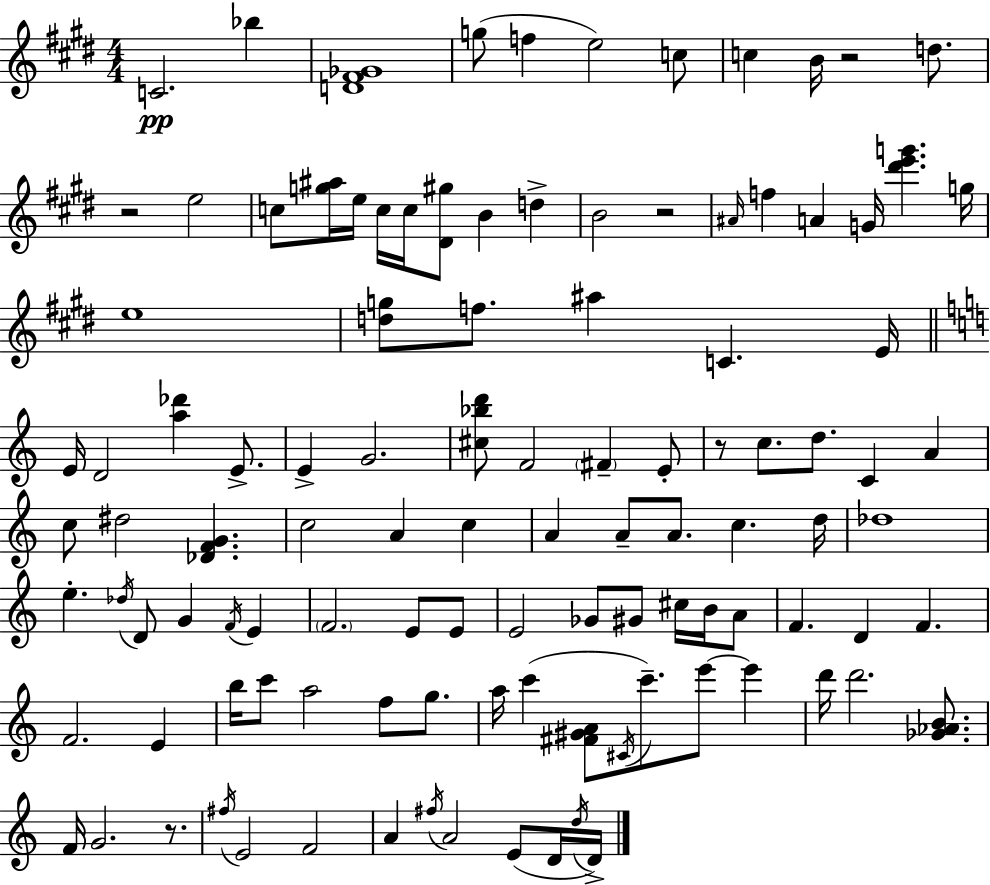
{
  \clef treble
  \numericTimeSignature
  \time 4/4
  \key e \major
  c'2.\pp bes''4 | <d' fis' ges'>1 | g''8( f''4 e''2) c''8 | c''4 b'16 r2 d''8. | \break r2 e''2 | c''8 <g'' ais''>16 e''16 c''16 c''16 <dis' gis''>8 b'4 d''4-> | b'2 r2 | \grace { ais'16 } f''4 a'4 g'16 <dis''' e''' g'''>4. g''16 | \break e''1 | <d'' g''>8 f''8. ais''4 c'4. e'16 | \bar "||" \break \key a \minor e'16 d'2 <a'' des'''>4 e'8.-> | e'4-> g'2. | <cis'' bes'' d'''>8 f'2 \parenthesize fis'4-- e'8-. | r8 c''8. d''8. c'4 a'4 | \break c''8 dis''2 <des' f' g'>4. | c''2 a'4 c''4 | a'4 a'8-- a'8. c''4. d''16 | des''1 | \break e''4.-. \acciaccatura { des''16 } d'8 g'4 \acciaccatura { f'16 } e'4 | \parenthesize f'2. e'8 e'8 | e'2 ges'8 gis'8 cis''16 b'16 a'8 | f'4. d'4 f'4. | \break f'2. e'4 | b''16 c'''8 a''2 f''8 g''8. | a''16 c'''4( <fis' gis' a'>8 \acciaccatura { cis'16 } c'''8.--) e'''8~ e'''4 | d'''16 d'''2. <ges' aes' b'>8. | \break f'16 g'2. r8. | \acciaccatura { fis''16 } e'2 f'2 | a'4 \acciaccatura { fis''16 } a'2 e'8( d'16 \acciaccatura { d''16 }) d'16-> | \bar "|."
}